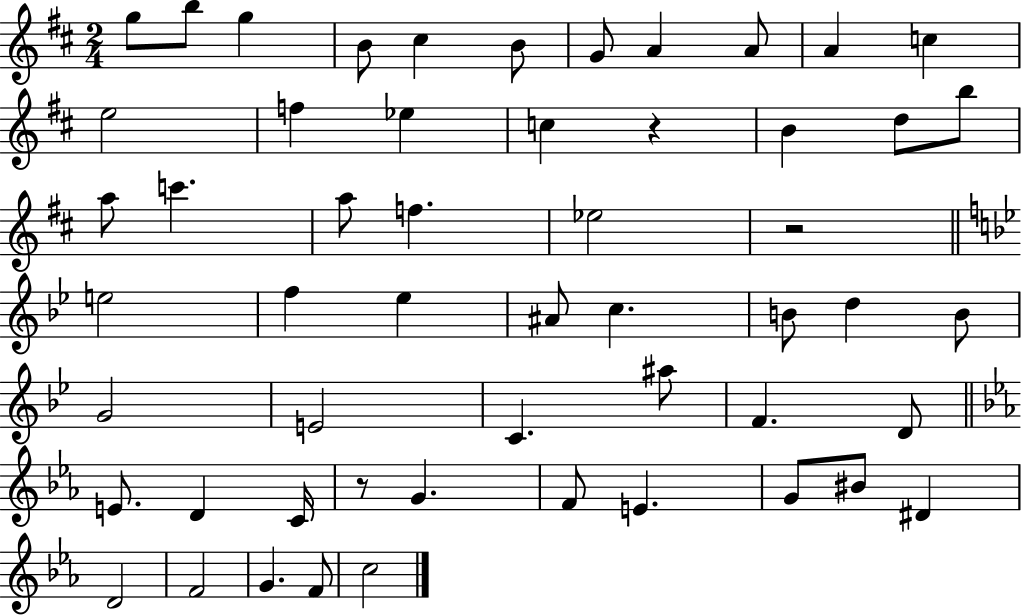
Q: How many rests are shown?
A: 3